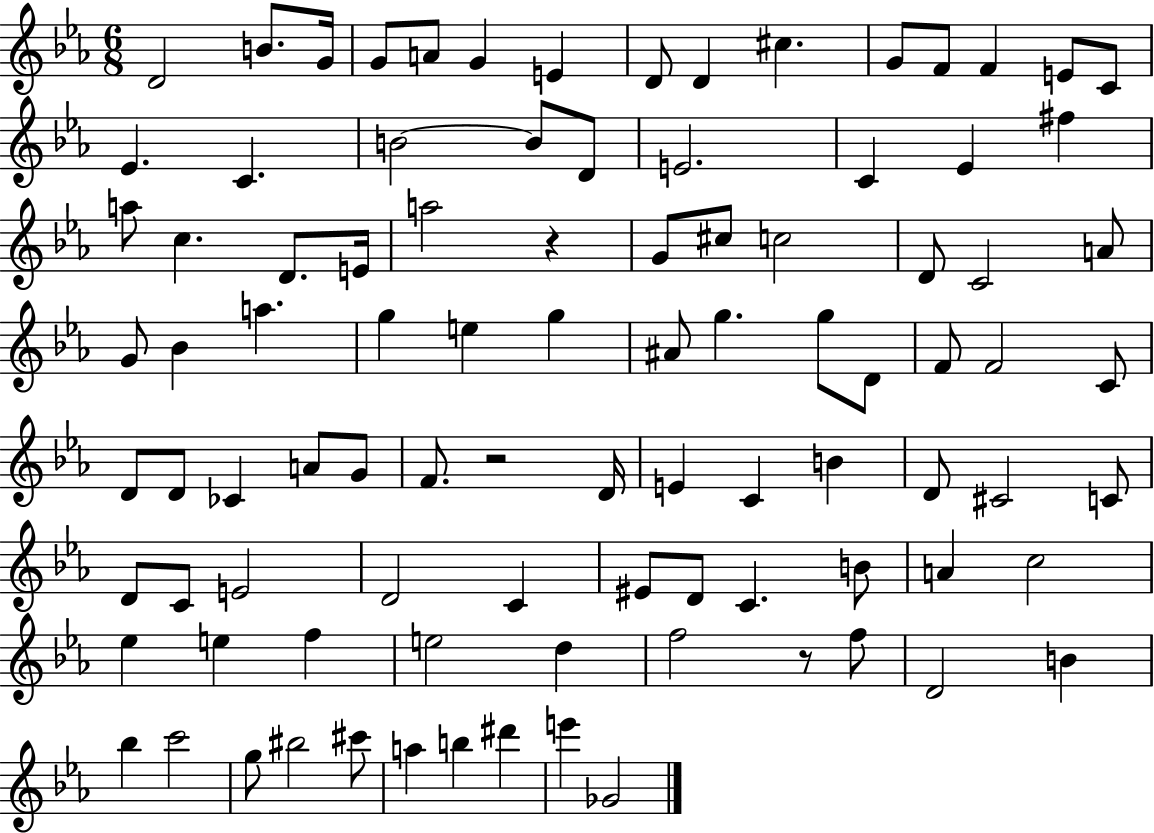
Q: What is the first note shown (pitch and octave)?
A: D4